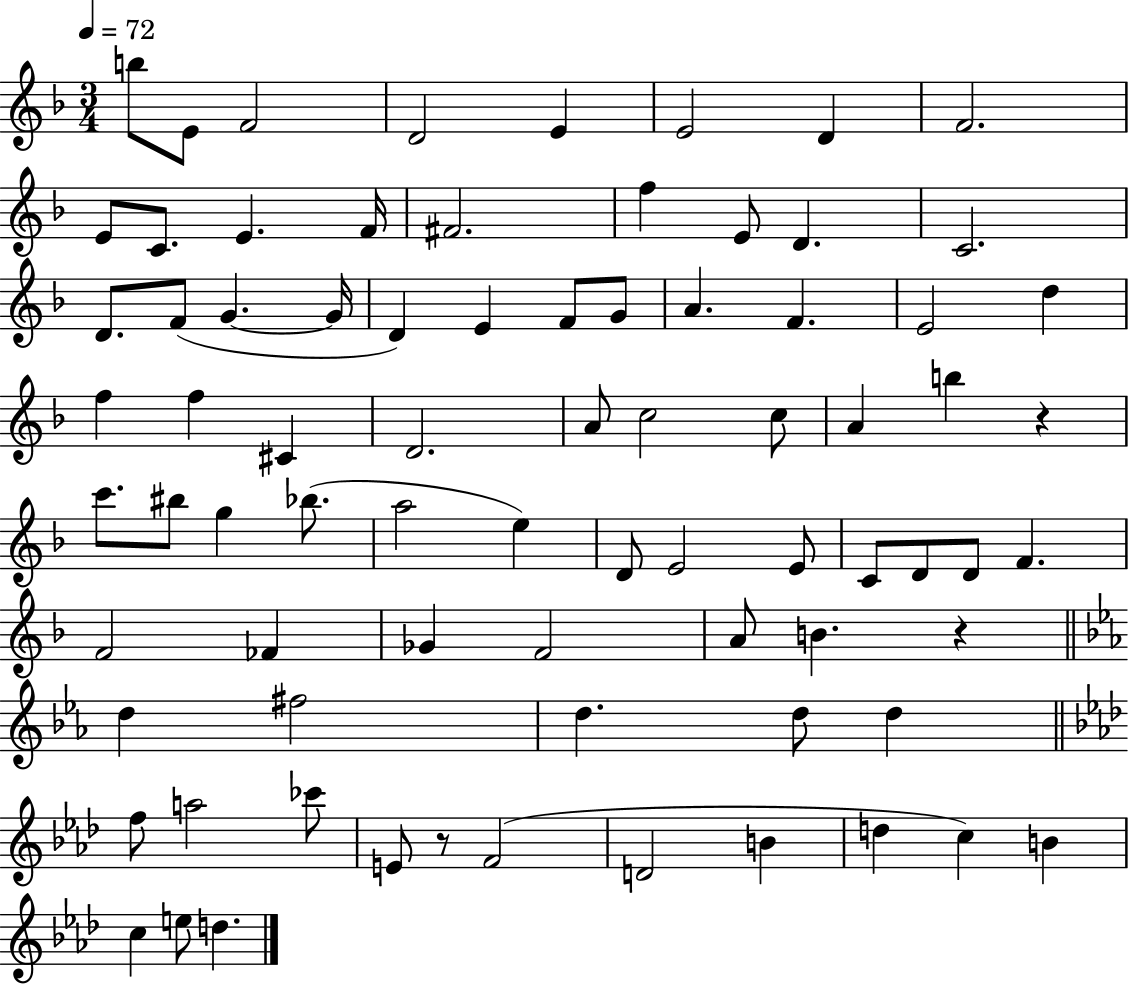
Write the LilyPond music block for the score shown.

{
  \clef treble
  \numericTimeSignature
  \time 3/4
  \key f \major
  \tempo 4 = 72
  b''8 e'8 f'2 | d'2 e'4 | e'2 d'4 | f'2. | \break e'8 c'8. e'4. f'16 | fis'2. | f''4 e'8 d'4. | c'2. | \break d'8. f'8( g'4.~ g'16 | d'4) e'4 f'8 g'8 | a'4. f'4. | e'2 d''4 | \break f''4 f''4 cis'4 | d'2. | a'8 c''2 c''8 | a'4 b''4 r4 | \break c'''8. bis''8 g''4 bes''8.( | a''2 e''4) | d'8 e'2 e'8 | c'8 d'8 d'8 f'4. | \break f'2 fes'4 | ges'4 f'2 | a'8 b'4. r4 | \bar "||" \break \key c \minor d''4 fis''2 | d''4. d''8 d''4 | \bar "||" \break \key f \minor f''8 a''2 ces'''8 | e'8 r8 f'2( | d'2 b'4 | d''4 c''4) b'4 | \break c''4 e''8 d''4. | \bar "|."
}